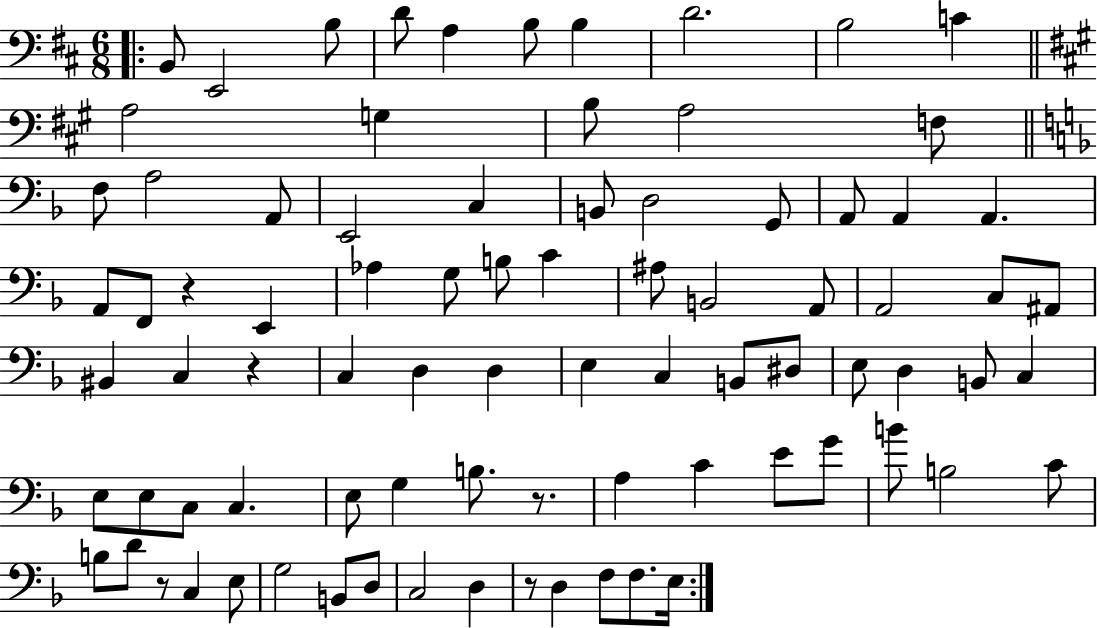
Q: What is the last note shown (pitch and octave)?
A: E3